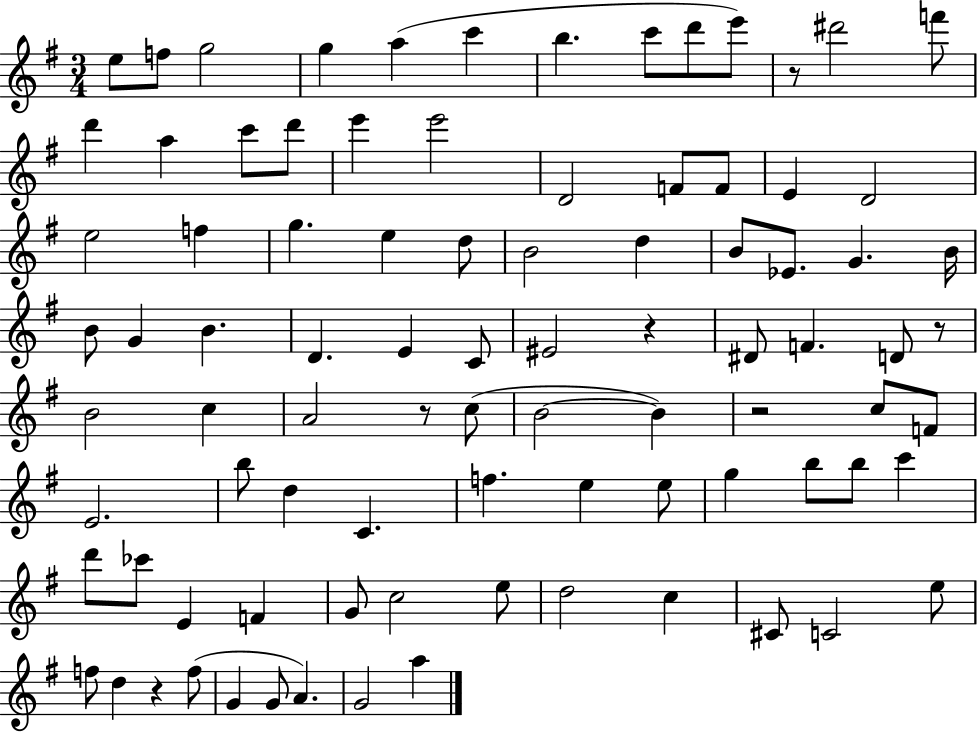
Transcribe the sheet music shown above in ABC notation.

X:1
T:
M:3/4
L:1/8
K:G
e =f g4 | g2 (a2 c'2 | b3 c' d' e') | z ^d'4 =f' |
d'2 a2 c' d' | e'2 e'4 | D4 =F =F | E2 D4 |
e4 =f2 | g3 e2 d | B4 d2 | B _E3/2 G3 B/2 |
B G2 B3 | D3 E2 C | ^E4 z2 | ^D =F3 =D z |
B4 c2 | A4 z (c | B4- B2) | z4 c =F |
E6 | b d2 C3 | =f3 e2 e | g2 b b c'2 |
d' _c' E2 =F2 | G c4 e | d4 c2 | ^C =C4 e |
=f d2 z2 (=f | G2 G A3) | G4 a2 |]